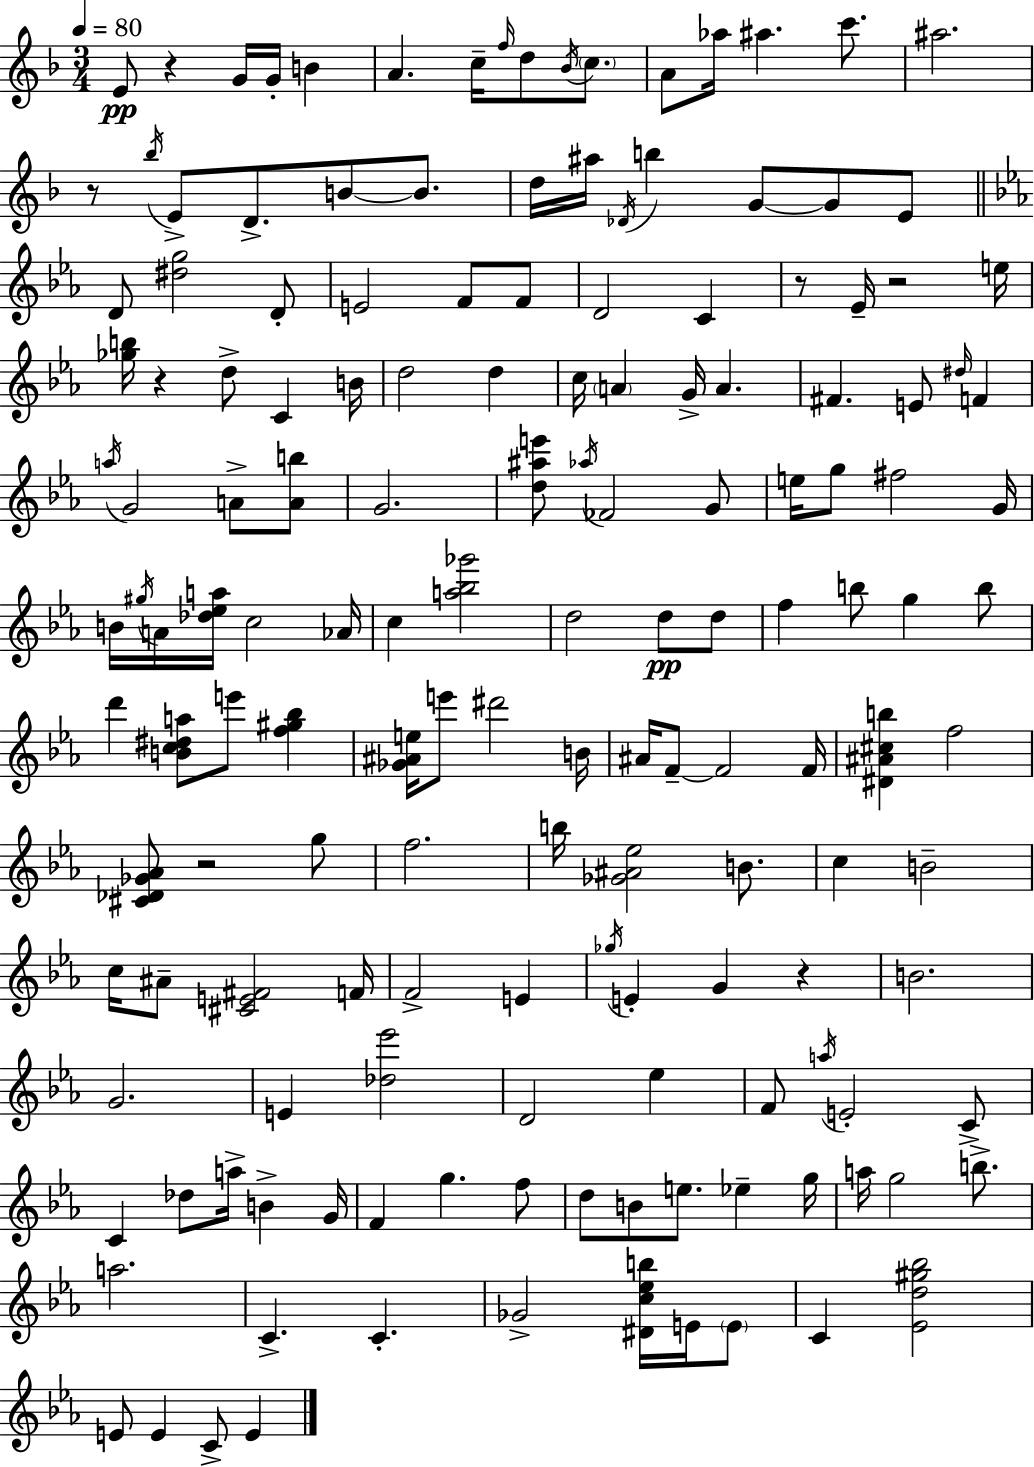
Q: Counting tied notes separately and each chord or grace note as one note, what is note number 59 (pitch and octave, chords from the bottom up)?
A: Fb4